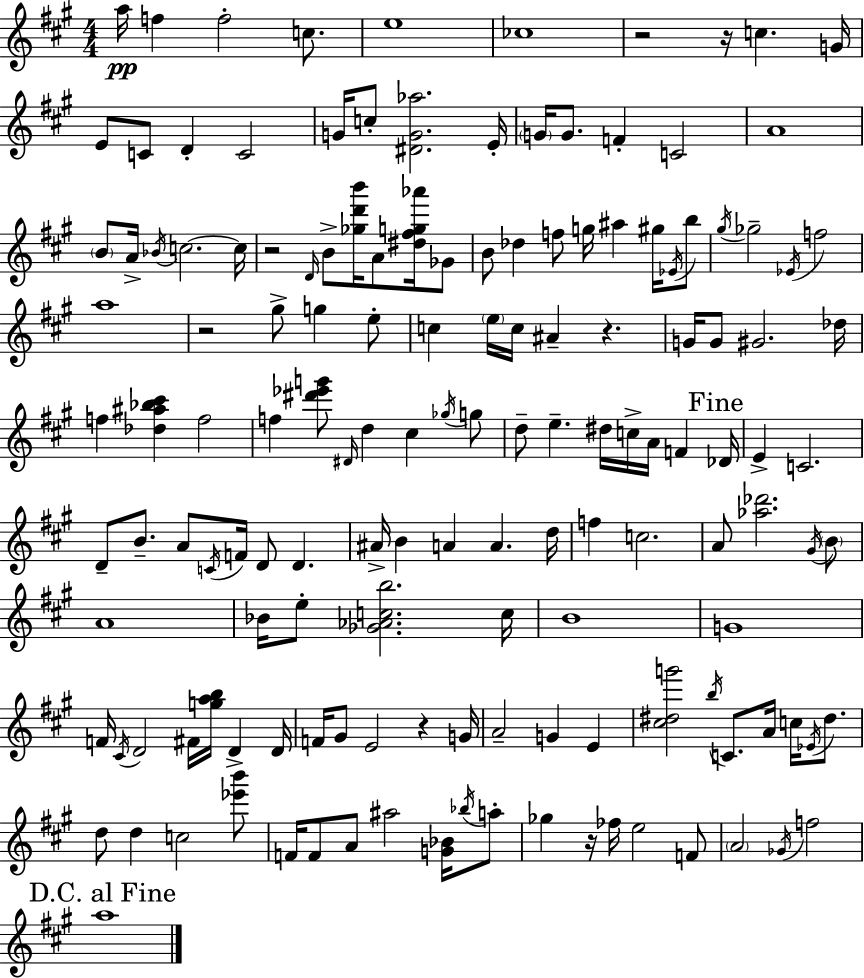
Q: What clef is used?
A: treble